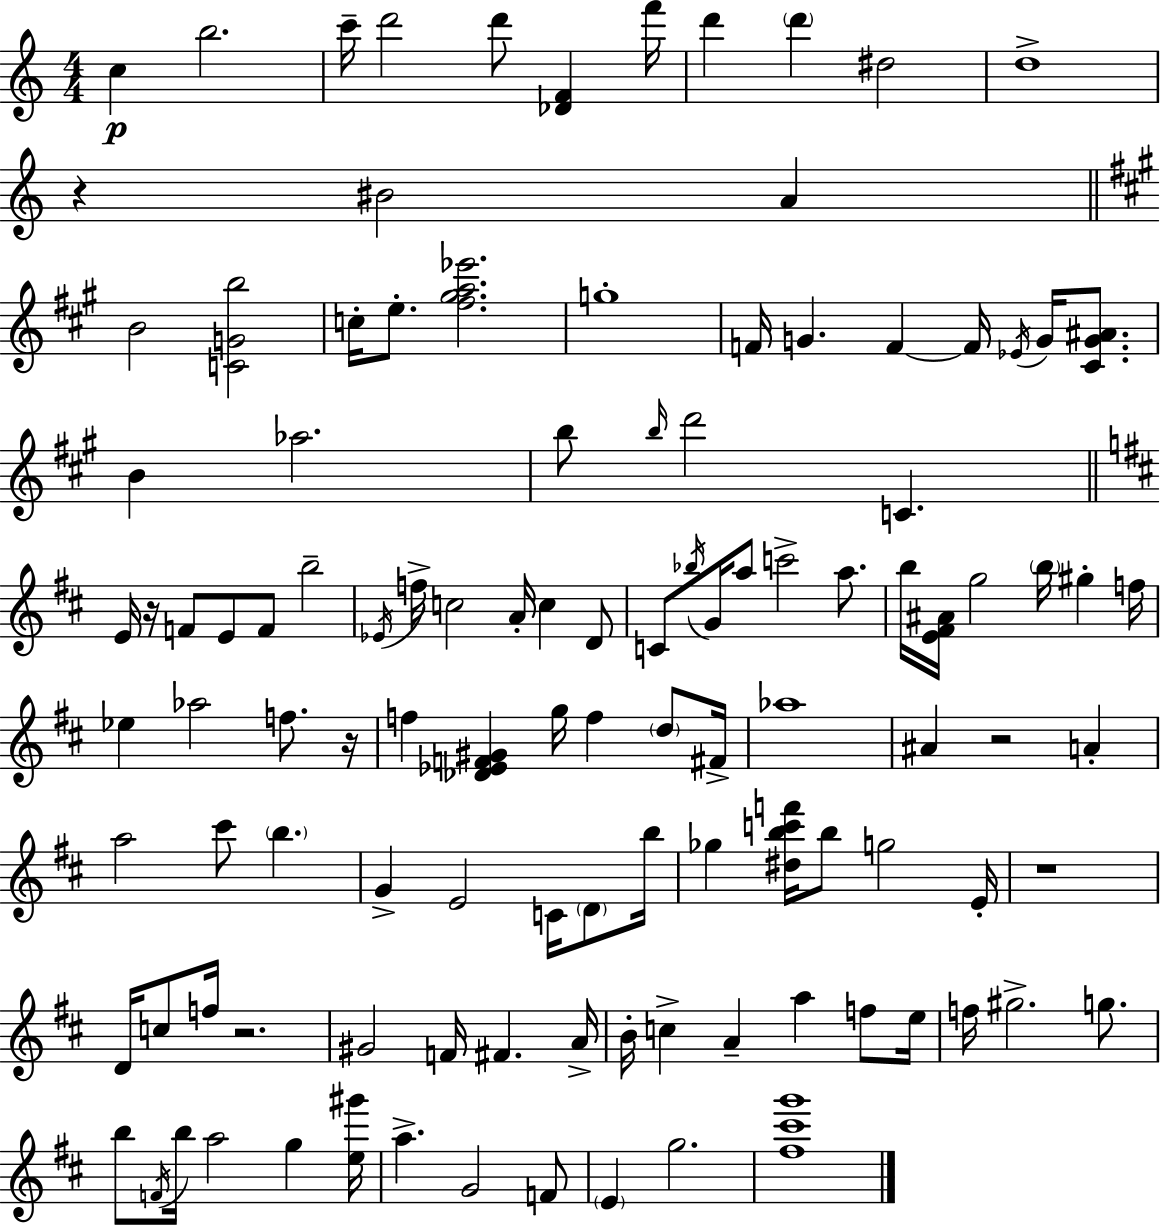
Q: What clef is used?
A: treble